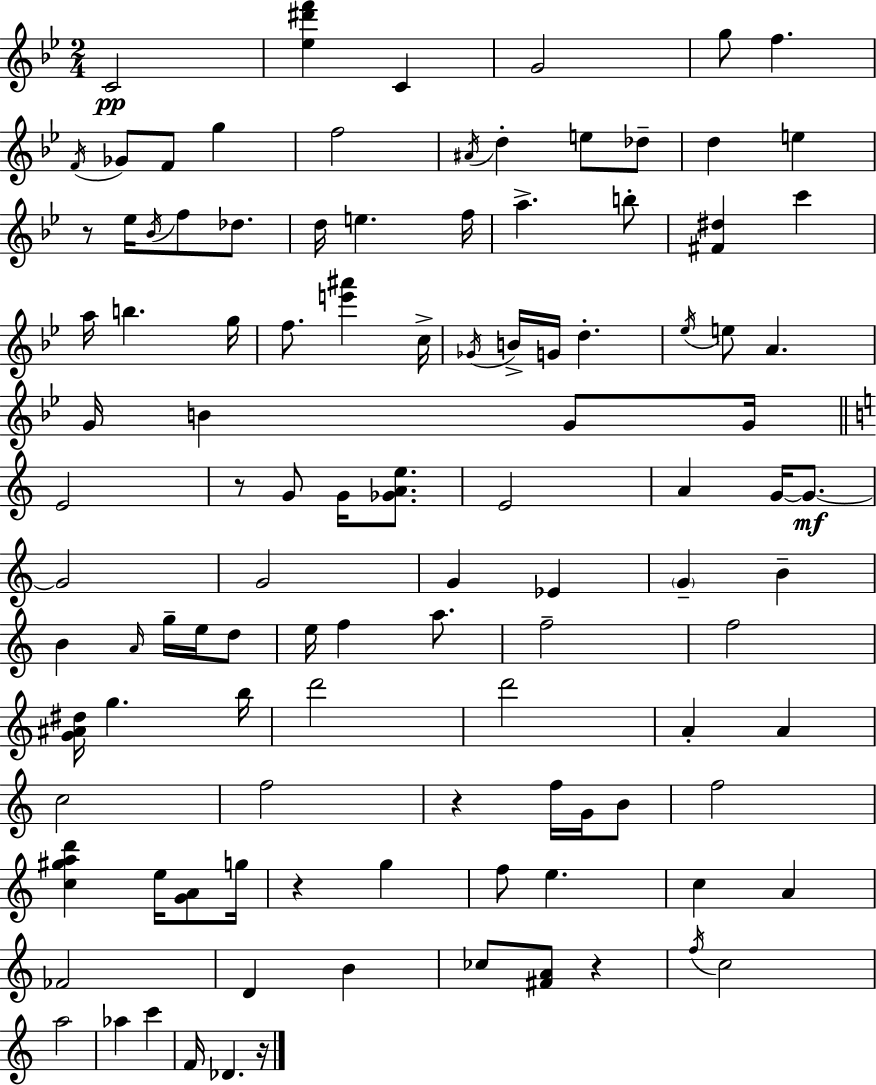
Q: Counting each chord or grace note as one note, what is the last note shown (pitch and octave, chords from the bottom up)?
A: Db4